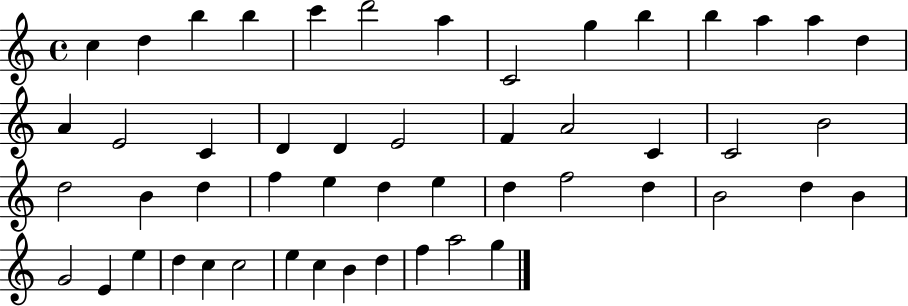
C5/q D5/q B5/q B5/q C6/q D6/h A5/q C4/h G5/q B5/q B5/q A5/q A5/q D5/q A4/q E4/h C4/q D4/q D4/q E4/h F4/q A4/h C4/q C4/h B4/h D5/h B4/q D5/q F5/q E5/q D5/q E5/q D5/q F5/h D5/q B4/h D5/q B4/q G4/h E4/q E5/q D5/q C5/q C5/h E5/q C5/q B4/q D5/q F5/q A5/h G5/q